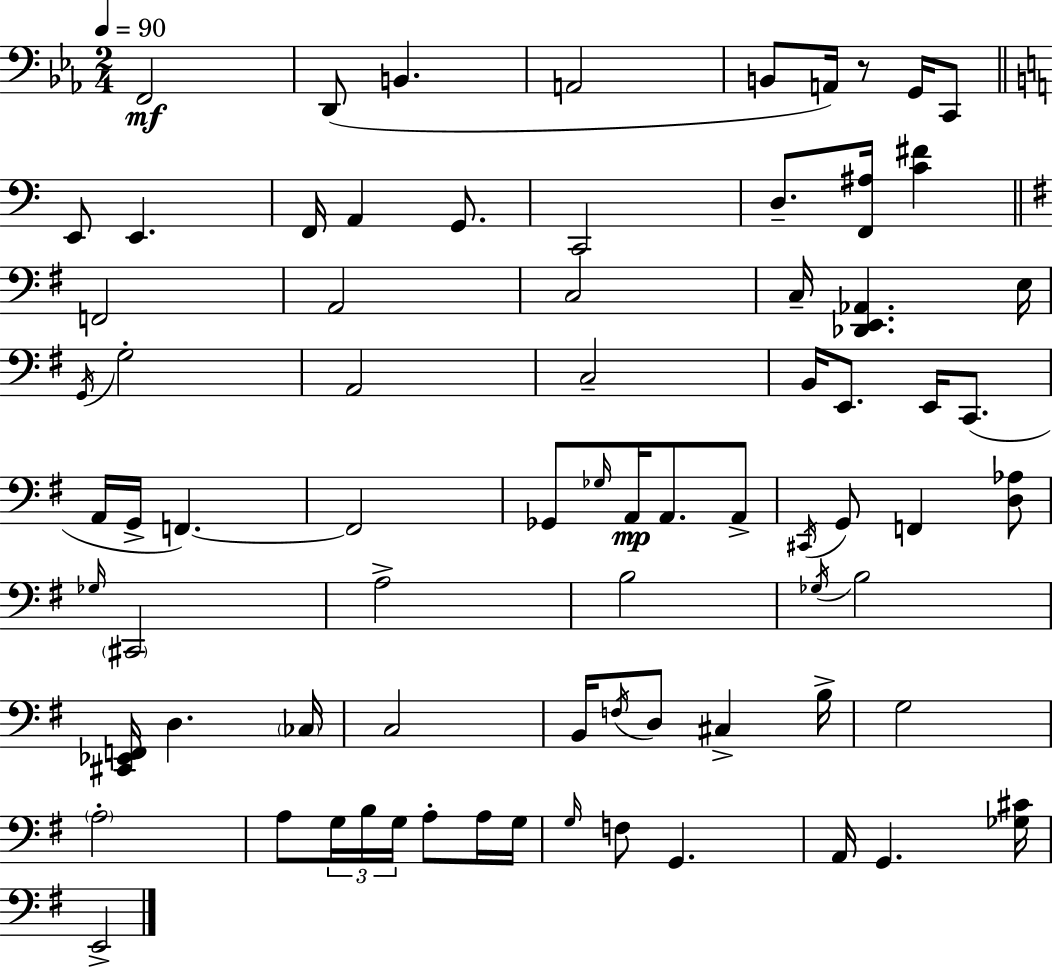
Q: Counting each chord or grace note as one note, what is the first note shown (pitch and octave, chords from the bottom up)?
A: F2